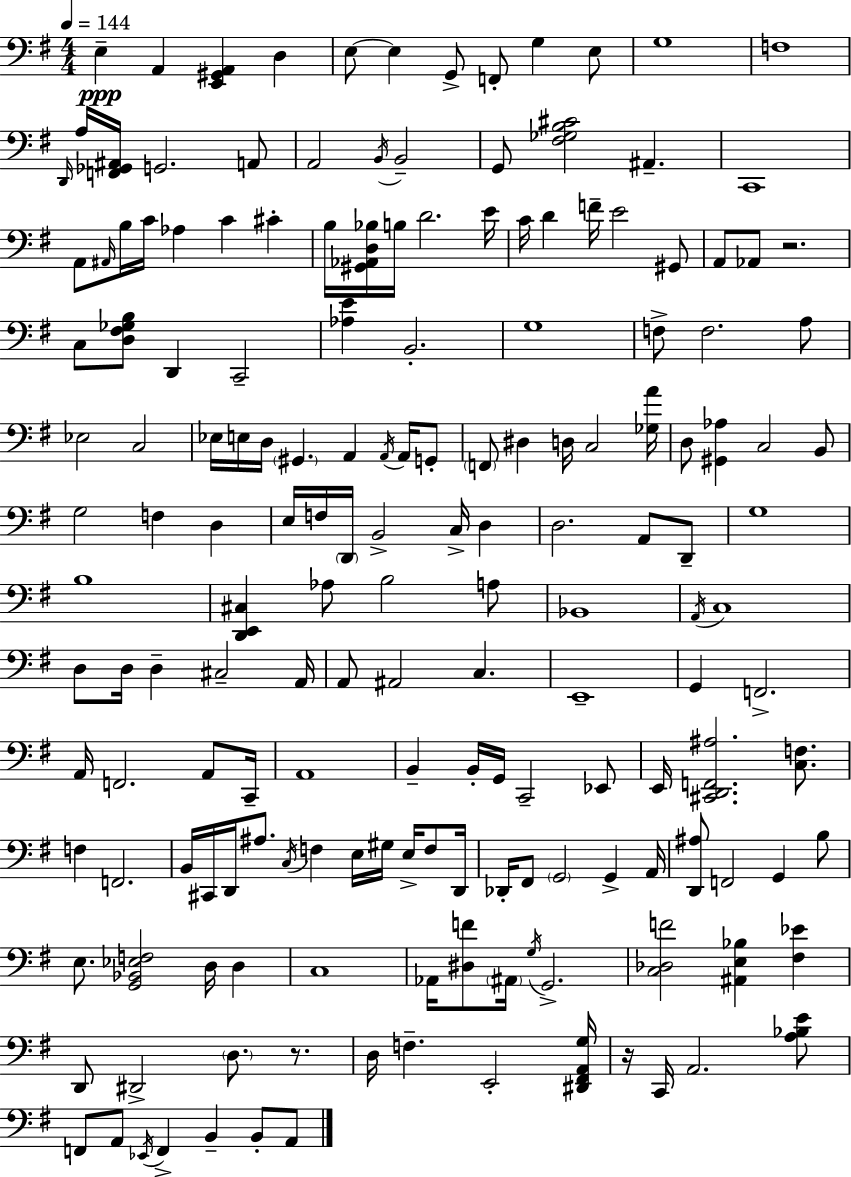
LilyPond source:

{
  \clef bass
  \numericTimeSignature
  \time 4/4
  \key e \minor
  \tempo 4 = 144
  e4--\ppp a,4 <e, gis, a,>4 d4 | e8~ e4 g,8-> f,8-. g4 e8 | g1 | f1 | \break \grace { d,16 } a16 <f, ges, ais,>16 g,2. a,8 | a,2 \acciaccatura { b,16 } b,2-- | g,8 <fis ges b cis'>2 ais,4.-- | c,1 | \break a,8 \grace { ais,16 } b16 c'16 aes4 c'4 cis'4-. | b16 <gis, aes, d bes>16 b16 d'2. e'16 | c'16 d'4 f'16-- e'2 gis,8 | a,8 aes,8 r2. | \break c8 <d fis ges b>8 d,4 c,2-- | <aes e'>4 b,2.-. | g1 | f8-> f2. a8 | \break ees2 c2 | ees16 e16 d16 \parenthesize gis,4. a,4 \acciaccatura { a,16 } a,16 g,8-. | \parenthesize f,8 dis4 d16 c2 <ges a'>16 | d8 <gis, aes>4 c2 b,8 | \break g2 f4 d4 | e16 f16 \parenthesize d,16 b,2-> c16-> d4 | d2. a,8 d,8-- | g1 | \break b1 | <d, e, cis>4 aes8 b2 a8 | bes,1 | \acciaccatura { a,16 } c1 | \break d8 d16 d4-- cis2-- a,16 | a,8 ais,2 c4. | e,1-- | g,4 f,2.-> | \break a,16 f,2. a,8 c,16-- | a,1 | b,4-- b,16-. g,16 c,2-- ees,8 | e,16 <cis, d, f, ais>2. <c f>8. | \break f4 f,2. | b,16 cis,16 d,16 ais8. \acciaccatura { c16 } f4 e16 gis16 e16-> f8 d,16 | des,16-. fis,8 \parenthesize g,2 g,4-> a,16 | <d, ais>8 f,2 g,4 b8 | \break e8. <g, bes, ees f>2 d16 d4 | c1 | aes,16 <dis f'>8 \parenthesize ais,16 \acciaccatura { g16 } g,2.-> | <c des f'>2 <ais, e bes>4 <fis ees'>4 | \break d,8 dis,2-> \parenthesize d8. r8. | d16 f4.-- e,2-. <dis, fis, a, g>16 | r16 c,16 a,2. <a bes e'>8 | f,8 a,8 \acciaccatura { ees,16 } f,4-> b,4-- b,8-. a,8 | \break \bar "|."
}